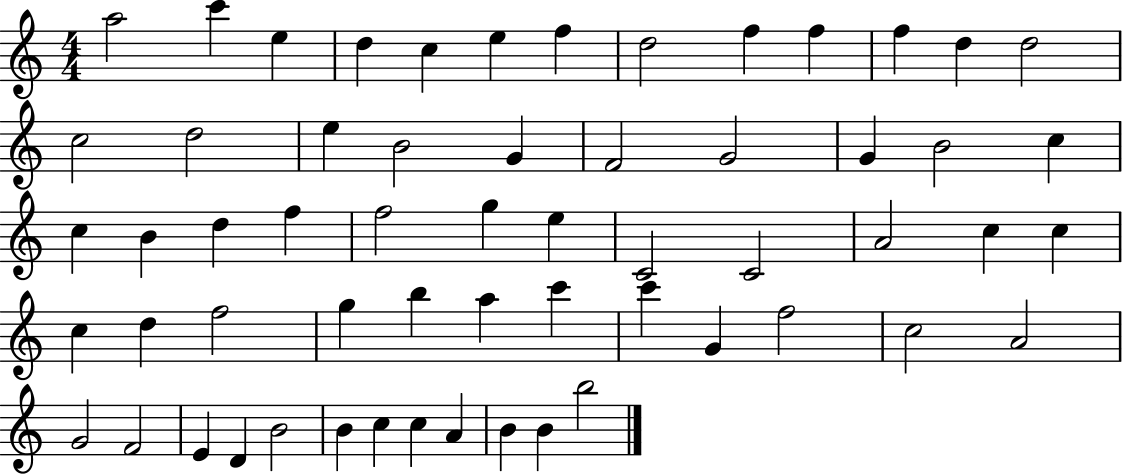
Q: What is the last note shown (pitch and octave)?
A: B5